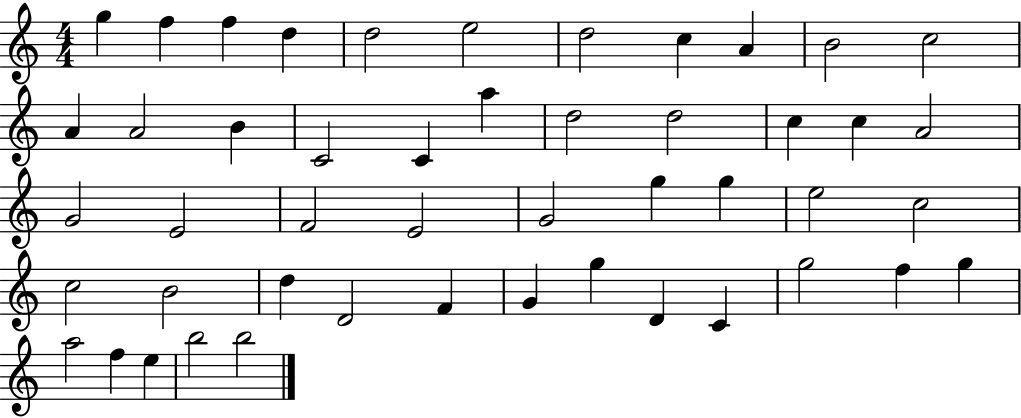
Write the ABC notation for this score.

X:1
T:
M:4/4
L:1/8
K:C
g2 f2 f2 d2 | d4 e4 | d4 c2 A2 | B4 c4 |
A2 A4 B2 | C4 C2 a2 | d4 d4 | c2 c2 A4 |
G4 E4 | F4 E4 | G4 g2 g2 | e4 c4 |
c4 B4 | d2 D4 F2 | G2 g2 D2 C2 | g4 f2 g2 |
a4 f2 e2 | b4 b4 |]